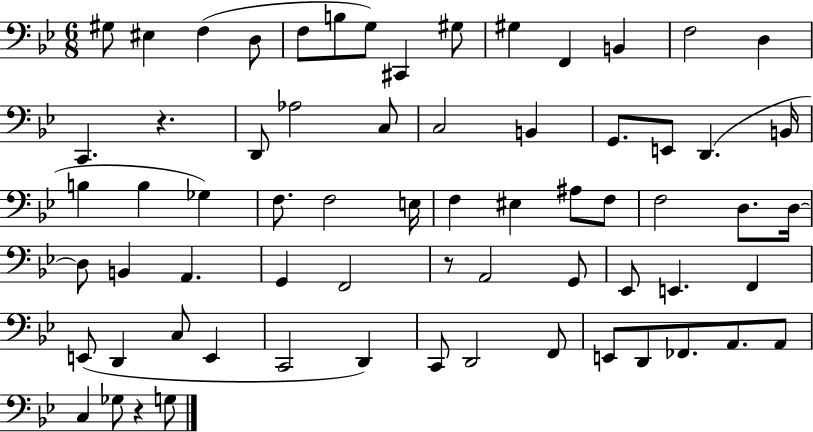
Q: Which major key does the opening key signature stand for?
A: Bb major